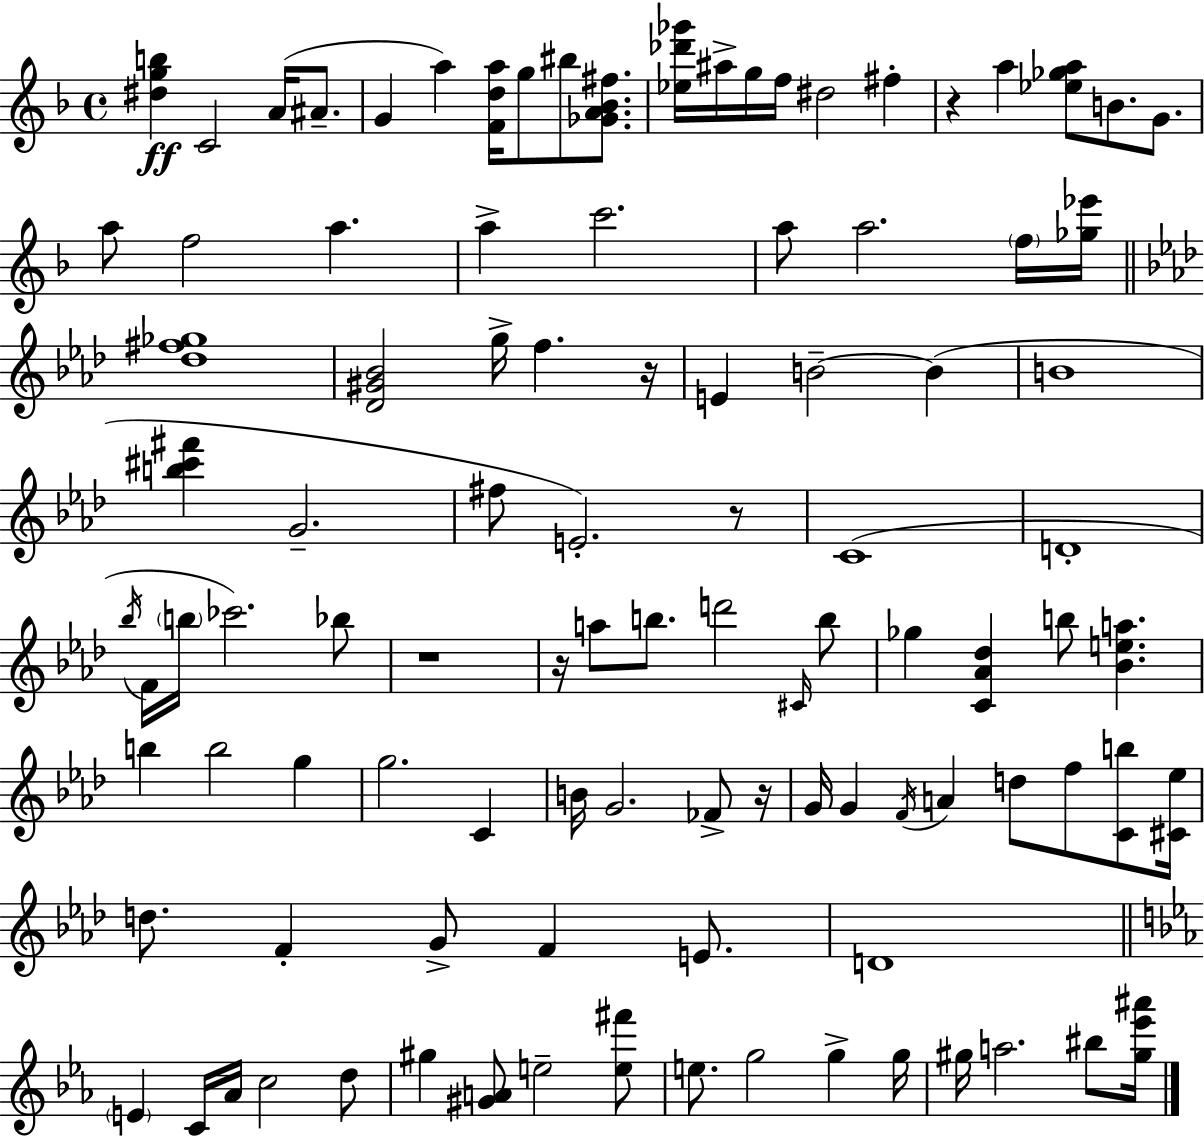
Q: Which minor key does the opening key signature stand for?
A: D minor